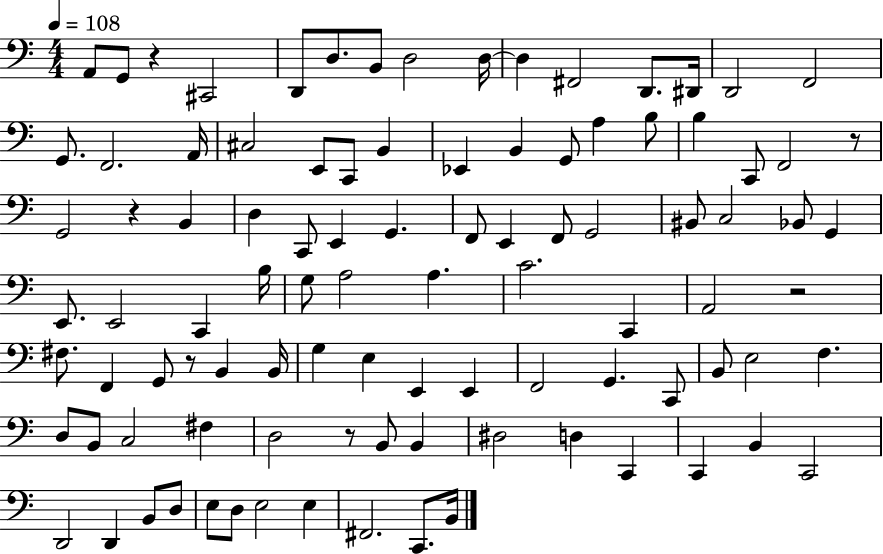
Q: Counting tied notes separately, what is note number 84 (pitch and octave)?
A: B2